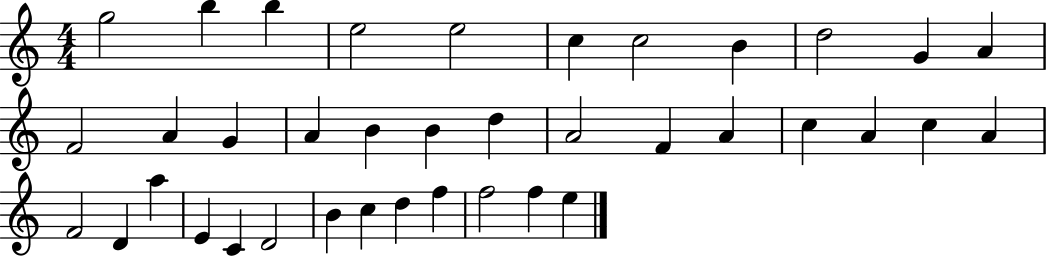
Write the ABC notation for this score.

X:1
T:
M:4/4
L:1/8
K:C
g4 b2 b2 | e4 e4 | c2 c4 B2 | d4 G2 A2 |
F4 A2 G2 | A2 B2 B2 d2 | A4 F2 A2 | c2 A2 c2 A2 |
F4 D2 a2 | E2 C2 D4 | B2 c2 d2 f2 | f4 f2 e2 |]